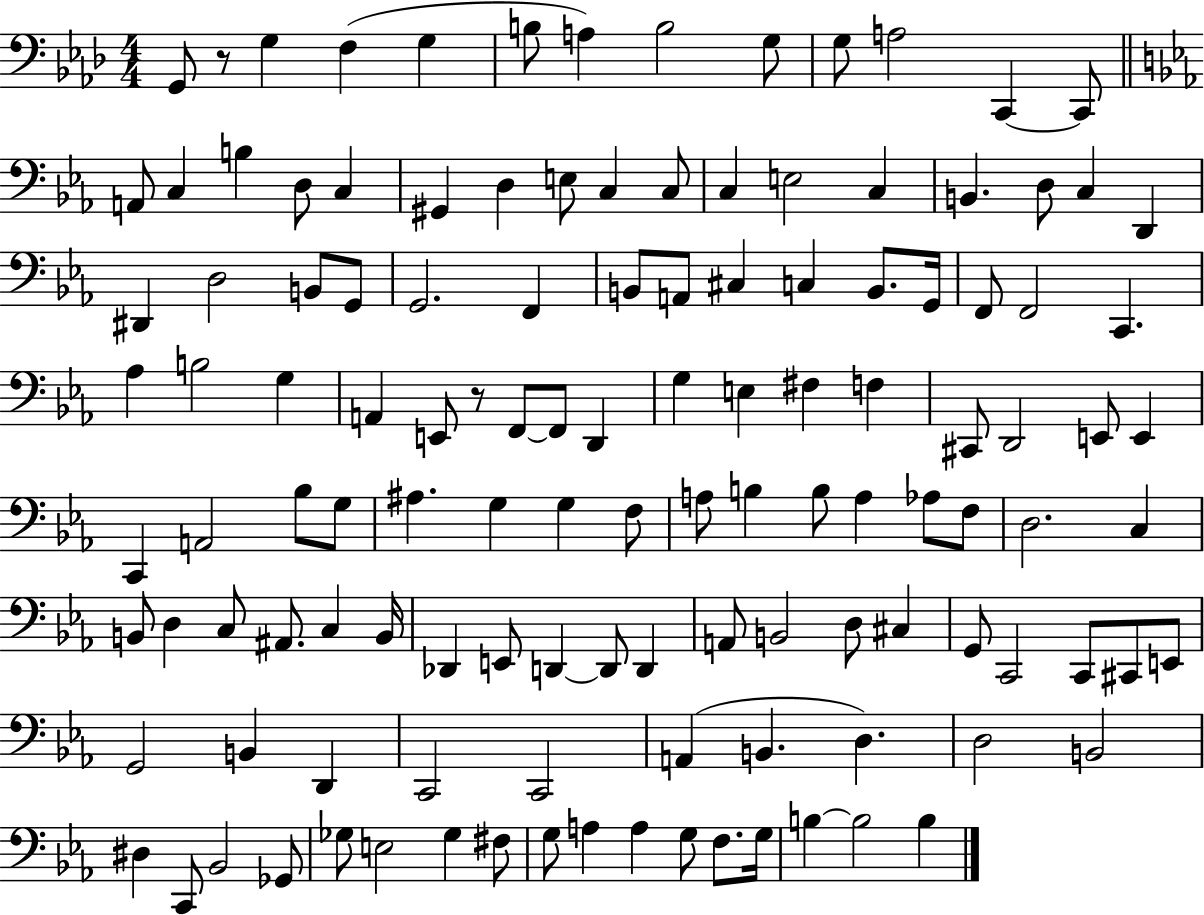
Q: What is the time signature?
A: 4/4